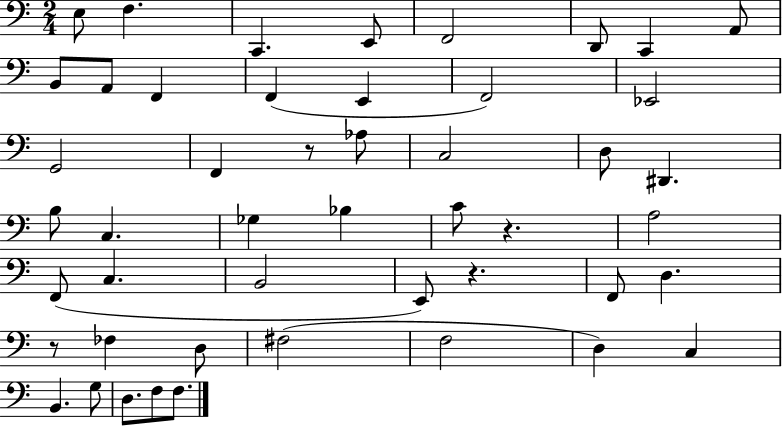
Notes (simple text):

E3/e F3/q. C2/q. E2/e F2/h D2/e C2/q A2/e B2/e A2/e F2/q F2/q E2/q F2/h Eb2/h G2/h F2/q R/e Ab3/e C3/h D3/e D#2/q. B3/e C3/q. Gb3/q Bb3/q C4/e R/q. A3/h F2/e C3/q. B2/h E2/e R/q. F2/e D3/q. R/e Fb3/q D3/e F#3/h F3/h D3/q C3/q B2/q. G3/e D3/e. F3/e F3/e.